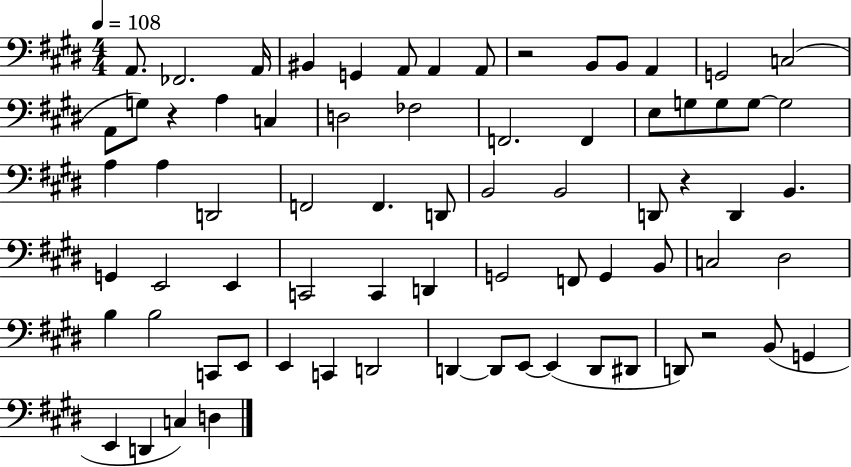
A2/e. Fb2/h. A2/s B#2/q G2/q A2/e A2/q A2/e R/h B2/e B2/e A2/q G2/h C3/h A2/e G3/e R/q A3/q C3/q D3/h Fb3/h F2/h. F2/q E3/e G3/e G3/e G3/e G3/h A3/q A3/q D2/h F2/h F2/q. D2/e B2/h B2/h D2/e R/q D2/q B2/q. G2/q E2/h E2/q C2/h C2/q D2/q G2/h F2/e G2/q B2/e C3/h D#3/h B3/q B3/h C2/e E2/e E2/q C2/q D2/h D2/q D2/e E2/e E2/q D2/e D#2/e D2/e R/h B2/e G2/q E2/q D2/q C3/q D3/q